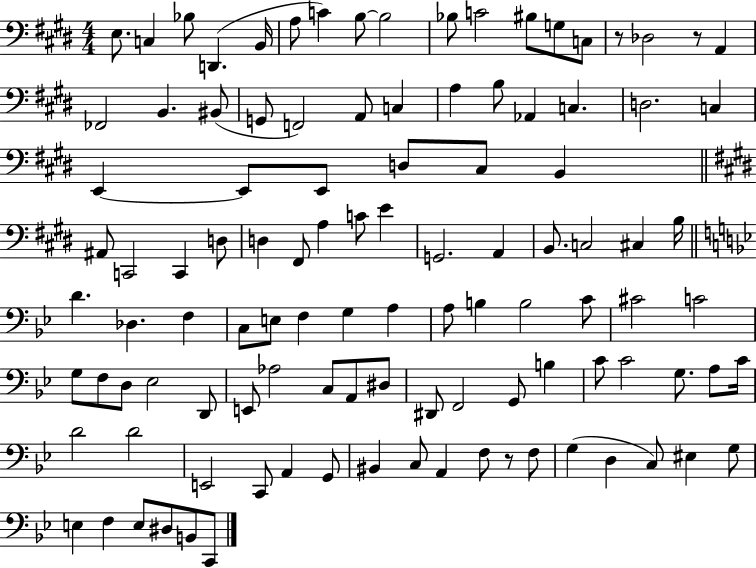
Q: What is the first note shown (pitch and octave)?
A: E3